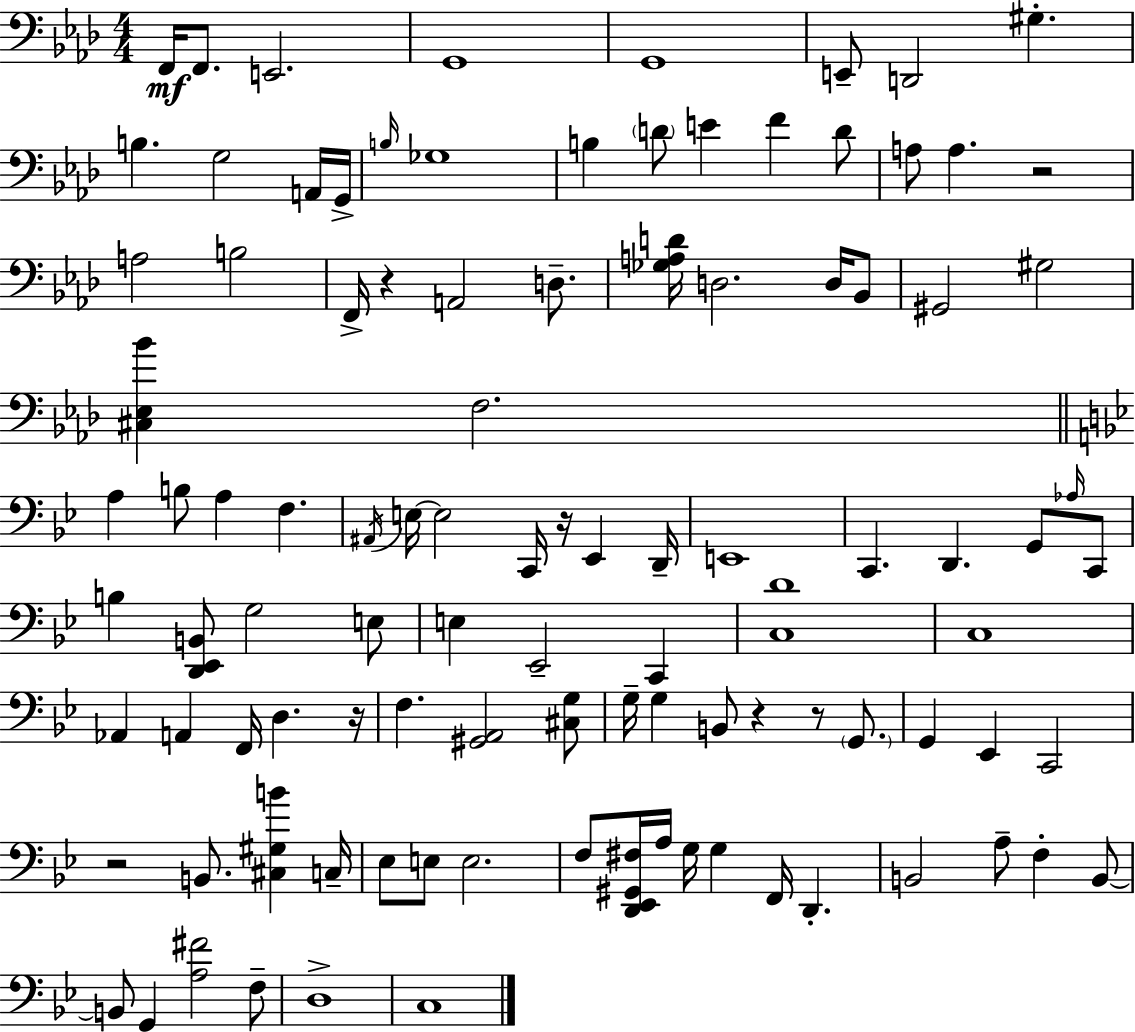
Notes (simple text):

F2/s F2/e. E2/h. G2/w G2/w E2/e D2/h G#3/q. B3/q. G3/h A2/s G2/s {B3/s} Gb3/w B3/q D4/e E4/q F4/q D4/e A3/e A3/q. R/h A3/h B3/h F2/s R/q A2/h D3/e. [Gb3,A3,D4]/s D3/h. D3/s Bb2/e G#2/h G#3/h [C#3,Eb3,Bb4]/q F3/h. A3/q B3/e A3/q F3/q. {A#2/s} E3/s E3/h C2/s R/s Eb2/q D2/s E2/w C2/q. D2/q. G2/e {Ab3/s} C2/e B3/q [D2,Eb2,B2]/e G3/h E3/e E3/q Eb2/h C2/q [C3,D4]/w C3/w Ab2/q A2/q F2/s D3/q. R/s F3/q. [G#2,A2]/h [C#3,G3]/e G3/s G3/q B2/e R/q R/e G2/e. G2/q Eb2/q C2/h R/h B2/e. [C#3,G#3,B4]/q C3/s Eb3/e E3/e E3/h. F3/e [D2,Eb2,G#2,F#3]/s A3/s G3/s G3/q F2/s D2/q. B2/h A3/e F3/q B2/e B2/e G2/q [A3,F#4]/h F3/e D3/w C3/w